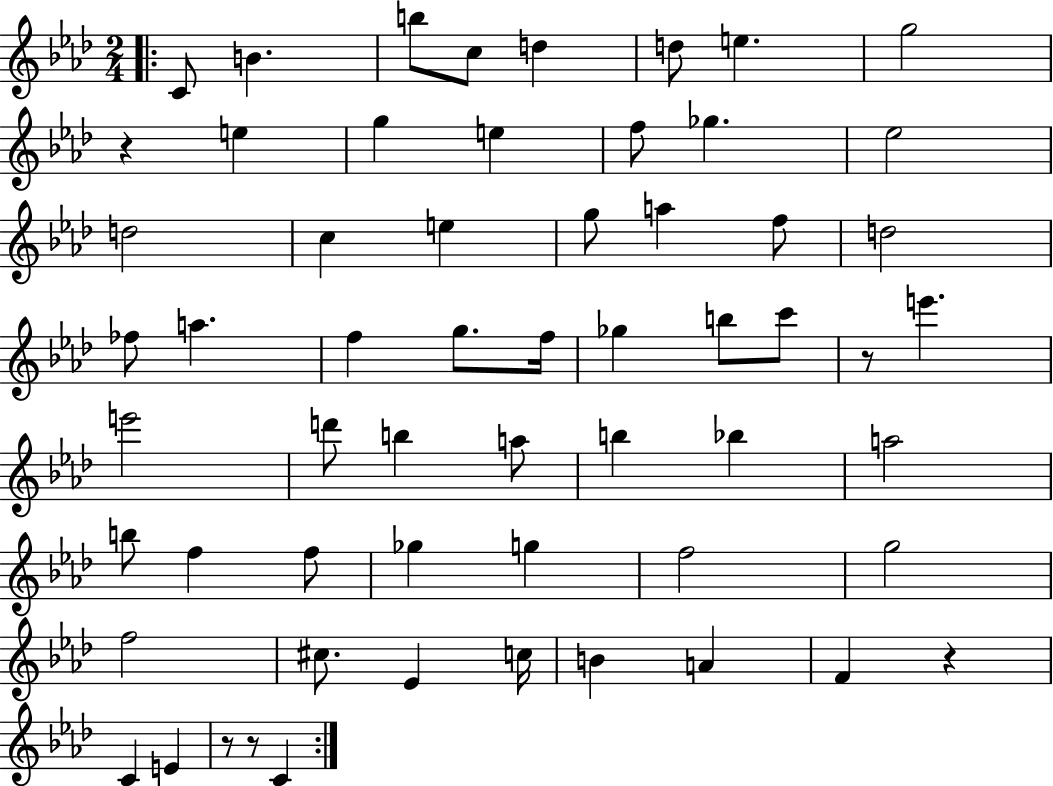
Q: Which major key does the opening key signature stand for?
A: Ab major